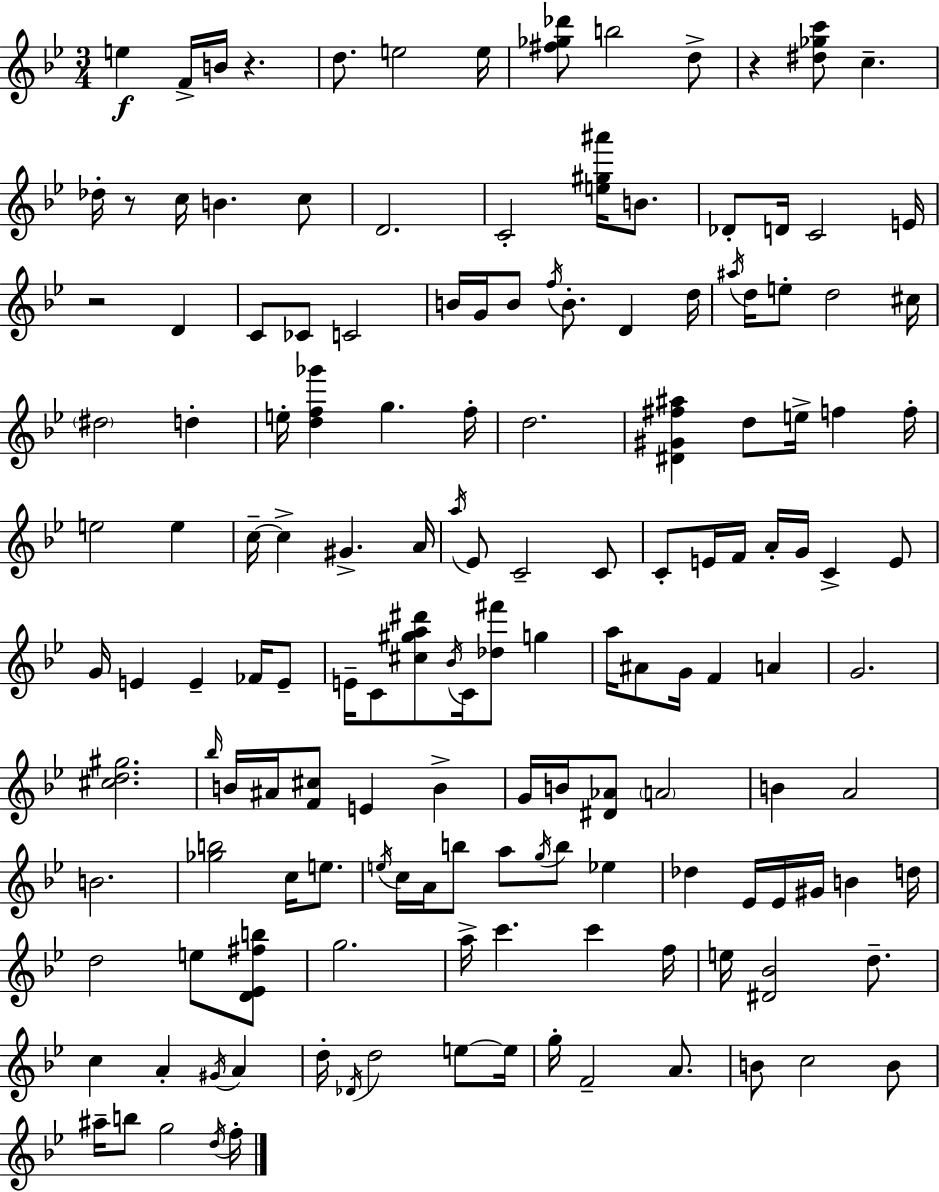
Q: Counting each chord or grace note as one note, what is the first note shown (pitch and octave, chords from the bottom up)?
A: E5